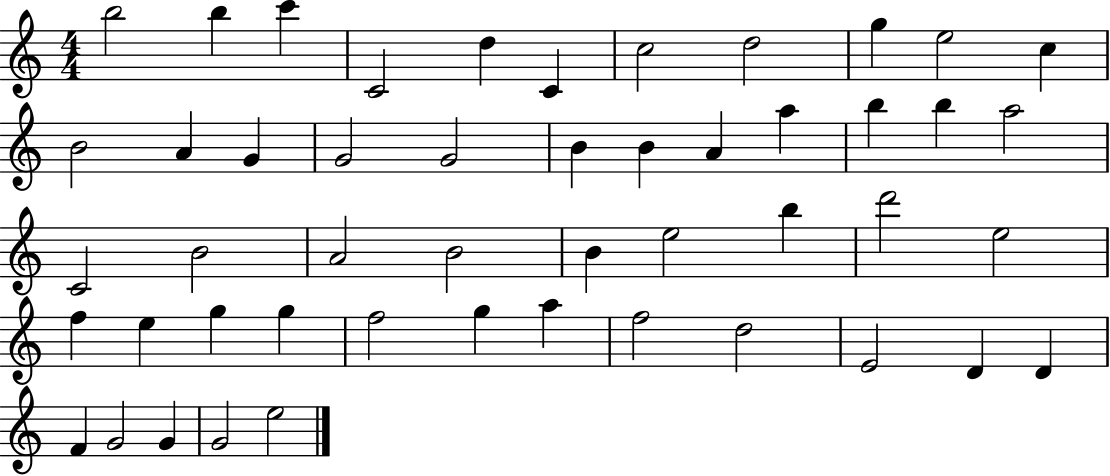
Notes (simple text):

B5/h B5/q C6/q C4/h D5/q C4/q C5/h D5/h G5/q E5/h C5/q B4/h A4/q G4/q G4/h G4/h B4/q B4/q A4/q A5/q B5/q B5/q A5/h C4/h B4/h A4/h B4/h B4/q E5/h B5/q D6/h E5/h F5/q E5/q G5/q G5/q F5/h G5/q A5/q F5/h D5/h E4/h D4/q D4/q F4/q G4/h G4/q G4/h E5/h